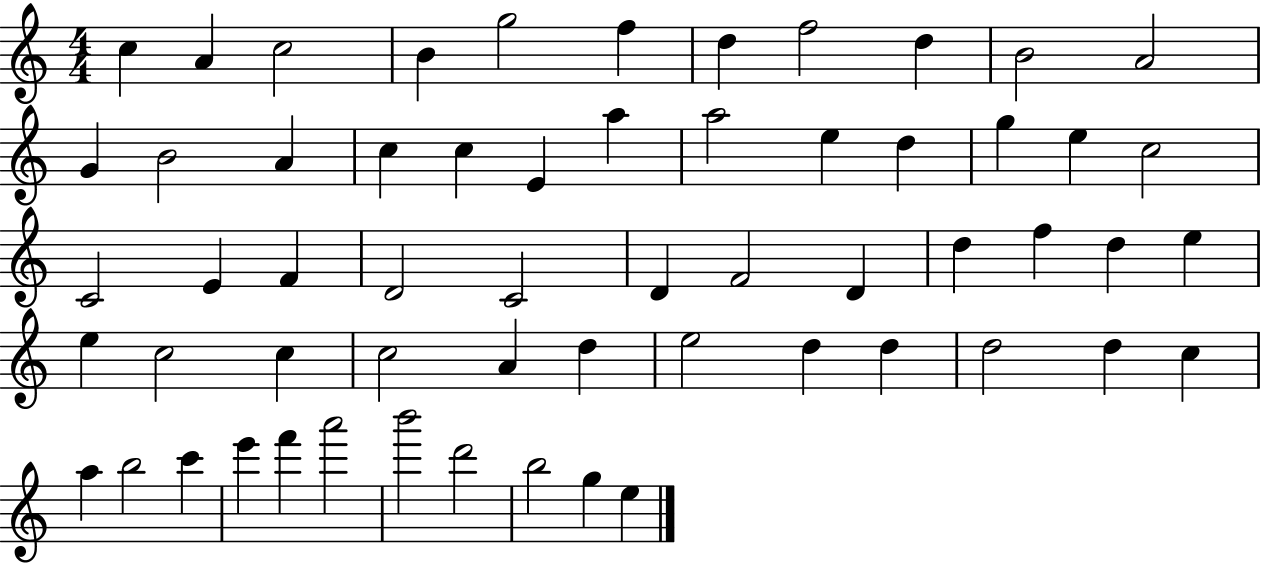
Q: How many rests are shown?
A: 0